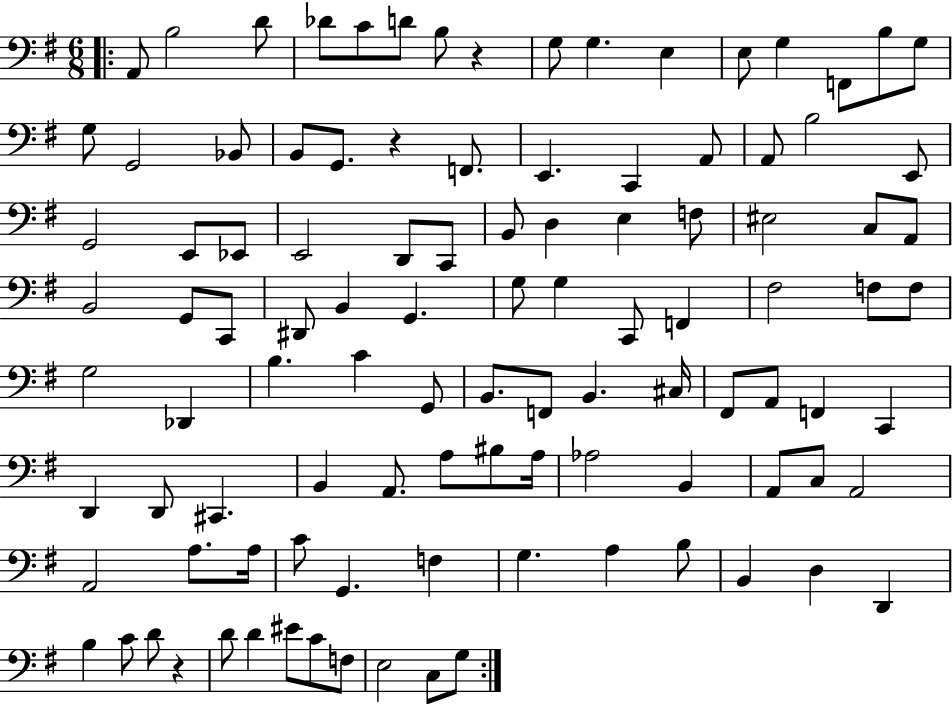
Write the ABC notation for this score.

X:1
T:
M:6/8
L:1/8
K:G clef=bass
|: A,, B,4 D | _D C =D B, z2 | G, G,3 E,2 | E, G,2 =F,, B, G, |
G, G,,4 _B,, | B,, G,,3/2 z2 =F,,3/2 | E,,3 C,,2 A,, | A,, B,4 E,, |
G,,4 E,, _E,, | E,,4 D,, C,, | B,, D,2 E,2 =F, | ^E,4 C, A,, |
B,,4 G,, C,, | ^D,, B,,2 G,,3 | G, G,2 C,, =F,,2 | F,4 =F, =F, |
G,4 _D,,2 | B,3 C2 G,, | B,,3/2 =F,, B,,3 ^C,/2 | F,, A,, =F,,2 C,,2 |
D,,2 D,, ^C,,3 | B,,2 A,,3/2 A, ^B, A,/2 | _A,4 B,,2 | A,, C, A,,4 |
A,,4 A,3/2 A,/2 | C G,,3 =F,2 | G,3 A,2 B, | B,,2 D,2 D,,2 |
B,2 C D z2 | D D2 ^E C =F, | E,4 C, G, :|